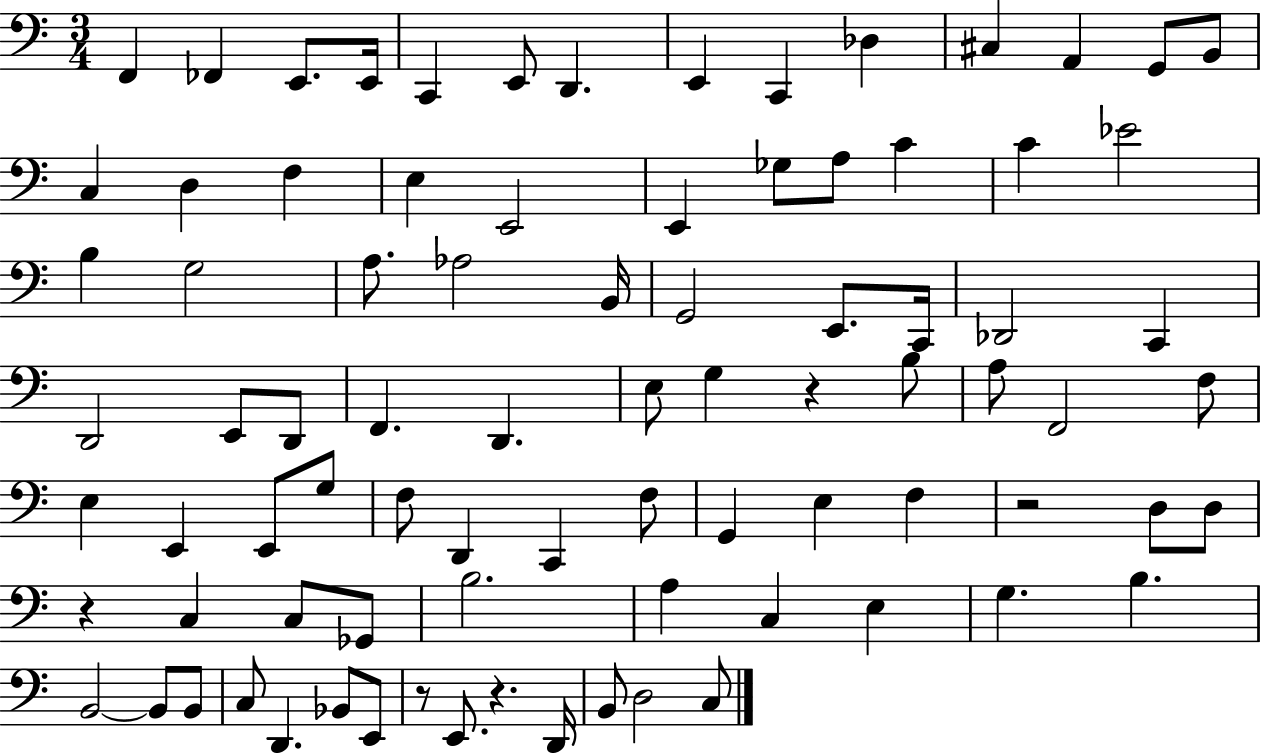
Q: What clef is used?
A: bass